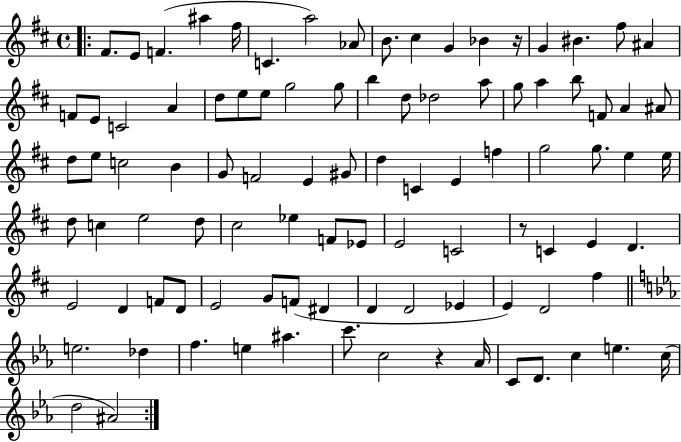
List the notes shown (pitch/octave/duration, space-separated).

F#4/e. E4/e F4/q. A#5/q F#5/s C4/q. A5/h Ab4/e B4/e. C#5/q G4/q Bb4/q R/s G4/q B#4/q. F#5/e A#4/q F4/e E4/e C4/h A4/q D5/e E5/e E5/e G5/h G5/e B5/q D5/e Db5/h A5/e G5/e A5/q B5/e F4/e A4/q A#4/e D5/e E5/e C5/h B4/q G4/e F4/h E4/q G#4/e D5/q C4/q E4/q F5/q G5/h G5/e. E5/q E5/s D5/e C5/q E5/h D5/e C#5/h Eb5/q F4/e Eb4/e E4/h C4/h R/e C4/q E4/q D4/q. E4/h D4/q F4/e D4/e E4/h G4/e F4/e D#4/q D4/q D4/h Eb4/q E4/q D4/h F#5/q E5/h. Db5/q F5/q. E5/q A#5/q. C6/e. C5/h R/q Ab4/s C4/e D4/e. C5/q E5/q. C5/s D5/h A#4/h